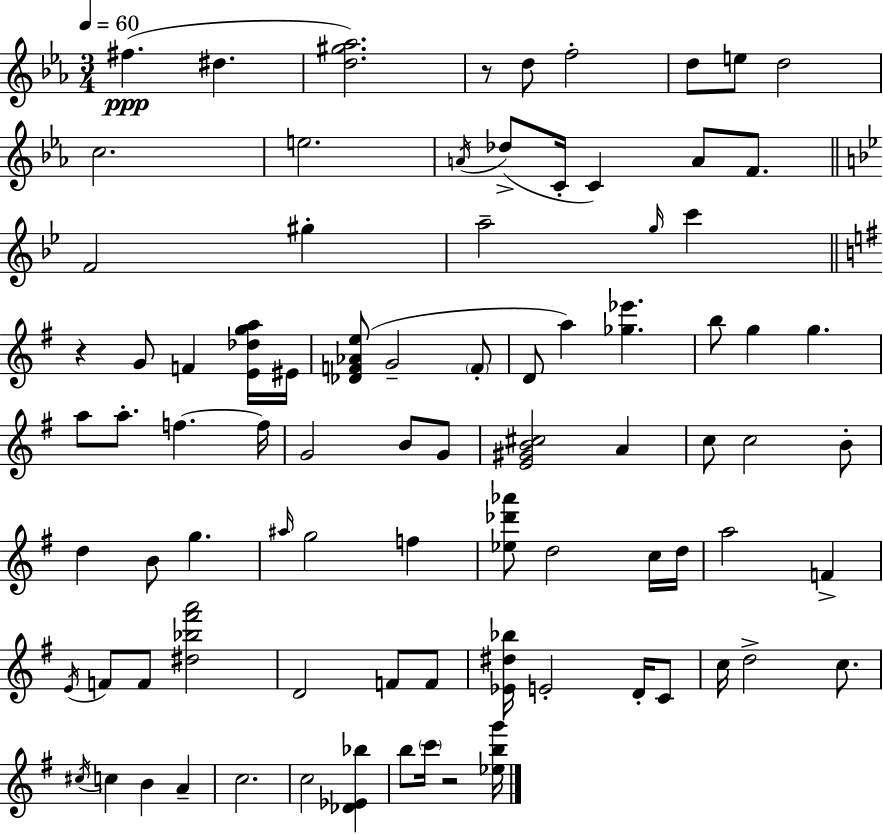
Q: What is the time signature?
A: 3/4